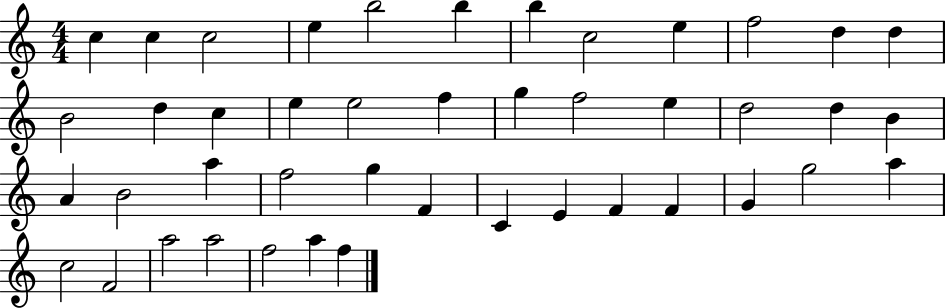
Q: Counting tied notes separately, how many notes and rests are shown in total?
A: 44